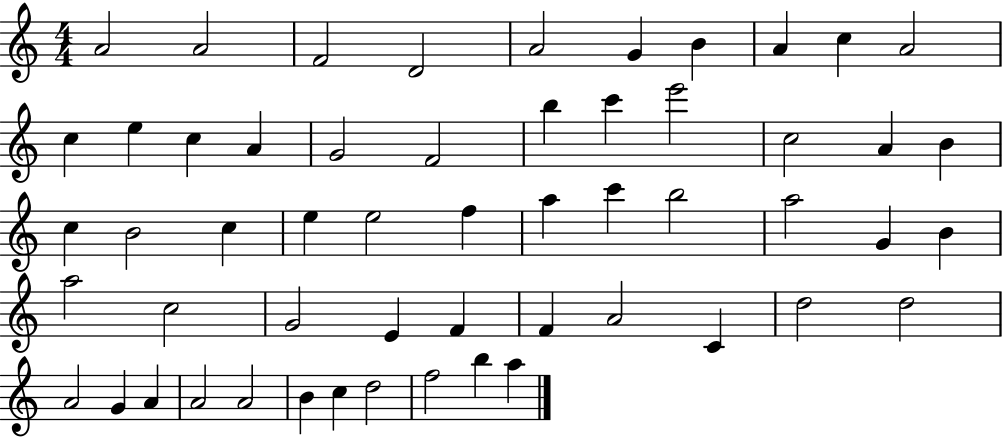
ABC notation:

X:1
T:
M:4/4
L:1/8
K:C
A4 A4 | F4 D4 | A4 G2 B2 | A2 c2 A4 |
c2 e2 c2 A2 | G4 F4 | b2 c'2 e'4 | c4 A2 B2 |
c2 B4 c2 | e2 e4 f2 | a2 c'2 b4 | a4 G2 B2 |
a4 c4 | G4 E2 F2 | F2 A4 C2 | d4 d4 |
A4 G2 A2 | A4 A4 | B2 c2 d4 | f4 b2 a2 |]